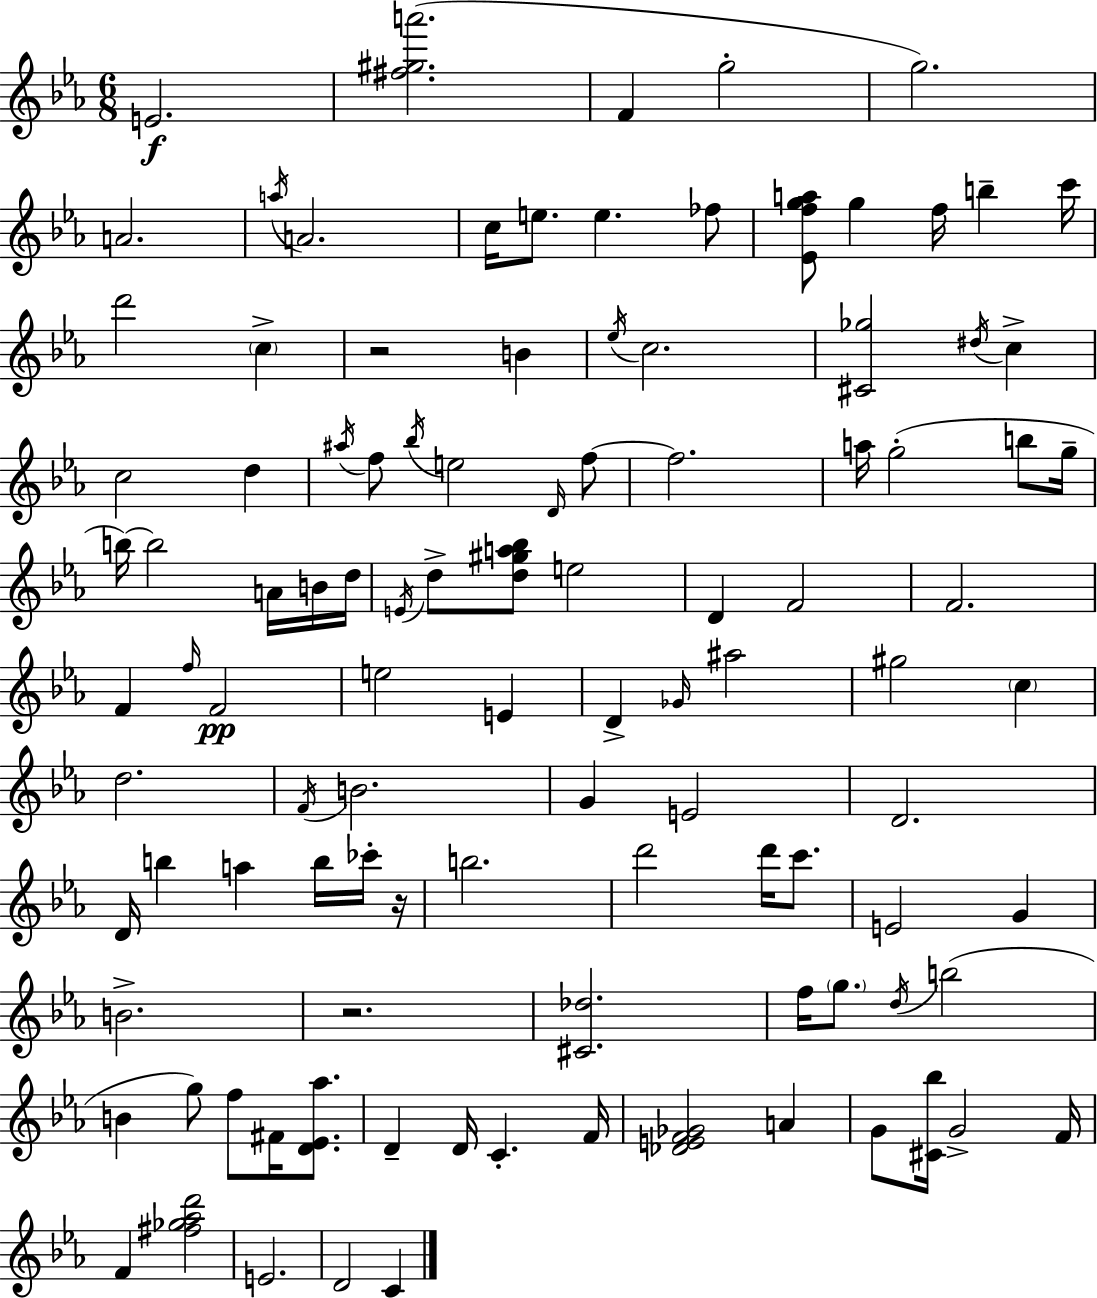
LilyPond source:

{
  \clef treble
  \numericTimeSignature
  \time 6/8
  \key c \minor
  e'2.\f | <fis'' gis'' a'''>2.( | f'4 g''2-. | g''2.) | \break a'2. | \acciaccatura { a''16 } a'2. | c''16 e''8. e''4. fes''8 | <ees' f'' g'' a''>8 g''4 f''16 b''4-- c'''16 | \break d'''2 \parenthesize c''4-> | r2 b'4 | \acciaccatura { ees''16 } c''2. | <cis' ges''>2 \acciaccatura { dis''16 } c''4-> | \break c''2 d''4 | \acciaccatura { ais''16 } f''8 \acciaccatura { bes''16 } e''2 \grace { d'16 } f''8~ | f''2. | a''16 g''2-.( b''8 g''16-- | \break b''16~) b''2 a'16 b'16 d''16 | \acciaccatura { e'16 } d''8-> <d'' gis'' a'' bes''>8 e''2 | d'4 f'2 | f'2. | \break f'4 \grace { f''16 } f'2\pp | e''2 e'4 | d'4-> \grace { ges'16 } ais''2 | gis''2 \parenthesize c''4 | \break d''2. | \acciaccatura { f'16 } b'2. | g'4 e'2 | d'2. | \break d'16 b''4 a''4 b''16 ces'''16-. r16 | b''2. | d'''2 d'''16 c'''8. | e'2 g'4 | \break b'2.-> | r2. | <cis' des''>2. | f''16 \parenthesize g''8. \acciaccatura { d''16 }( b''2 | \break b'4 g''8) f''8 fis'16 <d' ees' aes''>8. | d'4-- d'16 c'4.-. f'16 | <des' e' f' ges'>2 a'4 | g'8 <cis' bes''>16 g'2-> f'16 | \break f'4 <fis'' ges'' aes'' d'''>2 | e'2. | d'2 c'4 | \bar "|."
}